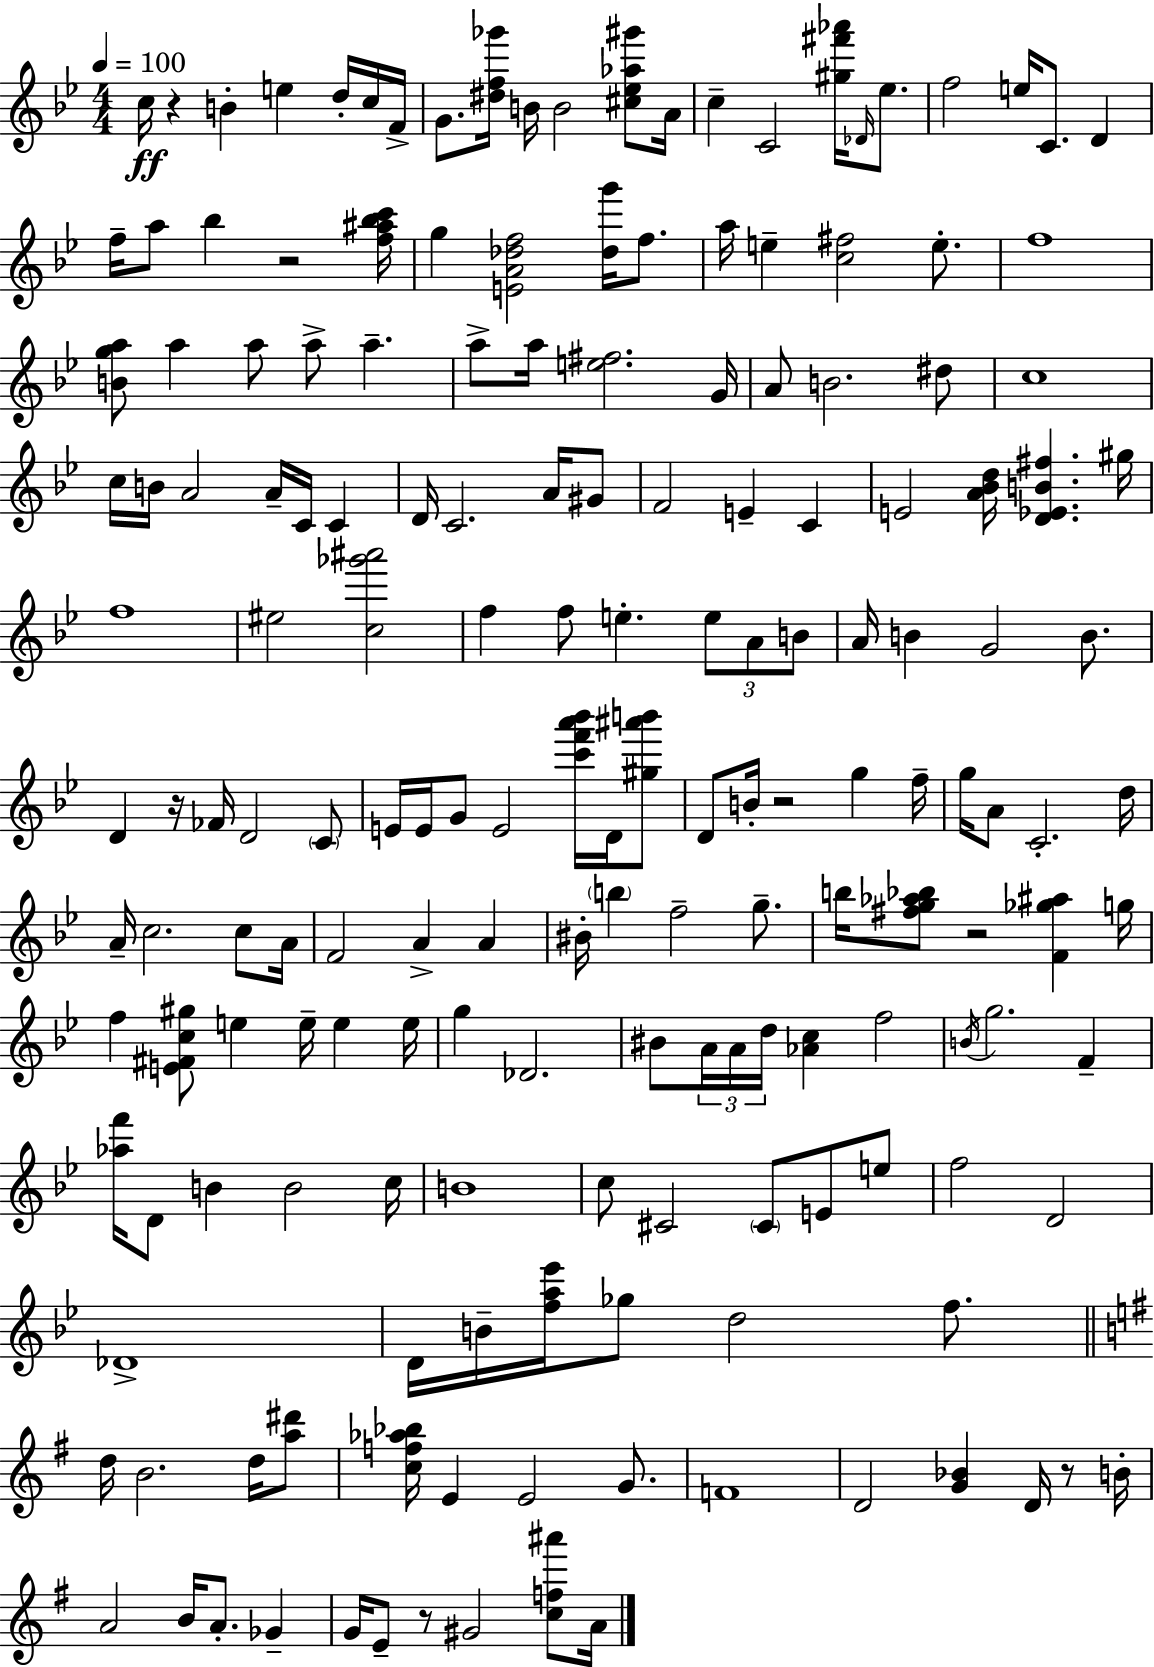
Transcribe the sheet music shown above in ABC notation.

X:1
T:
M:4/4
L:1/8
Q:1/4=100
K:Bb
!ff!c/2 z2 .=B2 =e2 .d/2 c/2 !accent!F/2 | G3/2 [^df_g']/2 =B/2 =B4 [^ce_a^g'] =A/2 | !tenuto!c2 C4 [^g^f'_a']/2 {_D/2} e3/2 | f4 =e/2 C3/2 D2 |
!tenuto!f/2 a b2 z4 [f^abc']/2 | g2 [=EA_df]4 [_dg']/2 f3/2 | a/2 !tenuto!=e2 [c^f]4 .=e3/2 | f8 |
[=Bga] a2 a !accent!a !tenuto!a3 | !accent!a a/2 [=e^f]6 G/2 | A =B6 ^d | c8 |
c/2 =B/2 A4 !tenuto!A/2 C/2 C2 | D/2 C6 A/2 ^G | F4 !tenuto!=E2 C2 | =E4 [ABd]/2 [D_E=B^f]3 ^g/2 |
f8 | ^e4 [c_g'^a']4 | f2 f .=e3 (3=e A =B | A/2 =B2 G4 =B3/2 |
D2 z/2 _F/2 D4 C | =E/2 =E/2 G =E4 [c'f'a'b']/2 D/2 [^g^a'=b'] | D .=B/2 z4 g2 !tenuto!f/2 | g/2 A .C6 d/2 |
!tenuto!A/2 c6 c A/2 | F4 !accent!A2 A2 | .^B/2 =b2 !tenuto!f4 !tenuto!g3/2 | =b/2 [^fg_a_b] z4 [=F_g^a]2 =g/2 |
f2 [=E^Fc^g] =e2 !tenuto!=e/2 =e2 =e/2 | g2 _D6 | ^B (3A/2 A/2 d/2 [_Ac]2 f4 | {/=B/2} g6 !tenuto!F2 |
[_af']/2 D =B2 =B4 c/2 | =B8 | c ^C4 ^C =E =e | f4 D4 |
!accent!_D8 | D/2 !tenuto!=B/2 [fae']/2 _g d4 f3/2 ||
K:G
d/2 B6 d/2 [a^d'] | [c=f_a_b]/2 E2 E4 G3/2 | =F8 | D4 [G_B]2 D/2 z .=B/2 |
A4 B/2 .A3/2 !tenuto!_G2 | G/2 !tenuto!E z ^G4 [c=f^a'] =A/2 |]